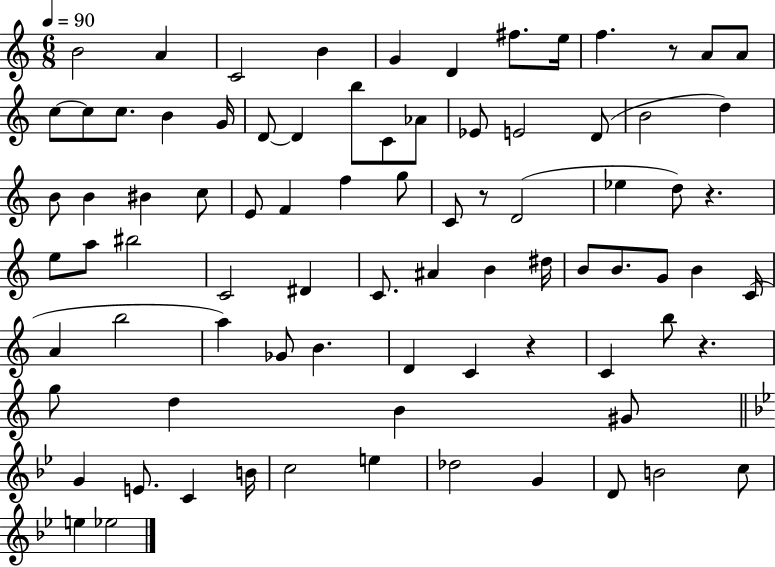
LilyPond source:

{
  \clef treble
  \numericTimeSignature
  \time 6/8
  \key c \major
  \tempo 4 = 90
  b'2 a'4 | c'2 b'4 | g'4 d'4 fis''8. e''16 | f''4. r8 a'8 a'8 | \break c''8~ c''8 c''8. b'4 g'16 | d'8~ d'4 b''8 c'8 aes'8 | ees'8 e'2 d'8( | b'2 d''4) | \break b'8 b'4 bis'4 c''8 | e'8 f'4 f''4 g''8 | c'8 r8 d'2( | ees''4 d''8) r4. | \break e''8 a''8 bis''2 | c'2 dis'4 | c'8. ais'4 b'4 dis''16 | b'8 b'8. g'8 b'4 c'16( | \break a'4 b''2 | a''4) ges'8 b'4. | d'4 c'4 r4 | c'4 b''8 r4. | \break g''8 d''4 b'4 gis'8 | \bar "||" \break \key g \minor g'4 e'8. c'4 b'16 | c''2 e''4 | des''2 g'4 | d'8 b'2 c''8 | \break e''4 ees''2 | \bar "|."
}